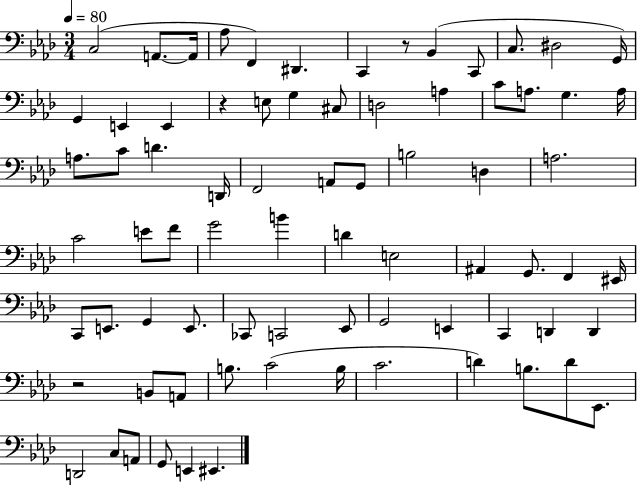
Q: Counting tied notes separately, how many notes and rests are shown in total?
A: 76